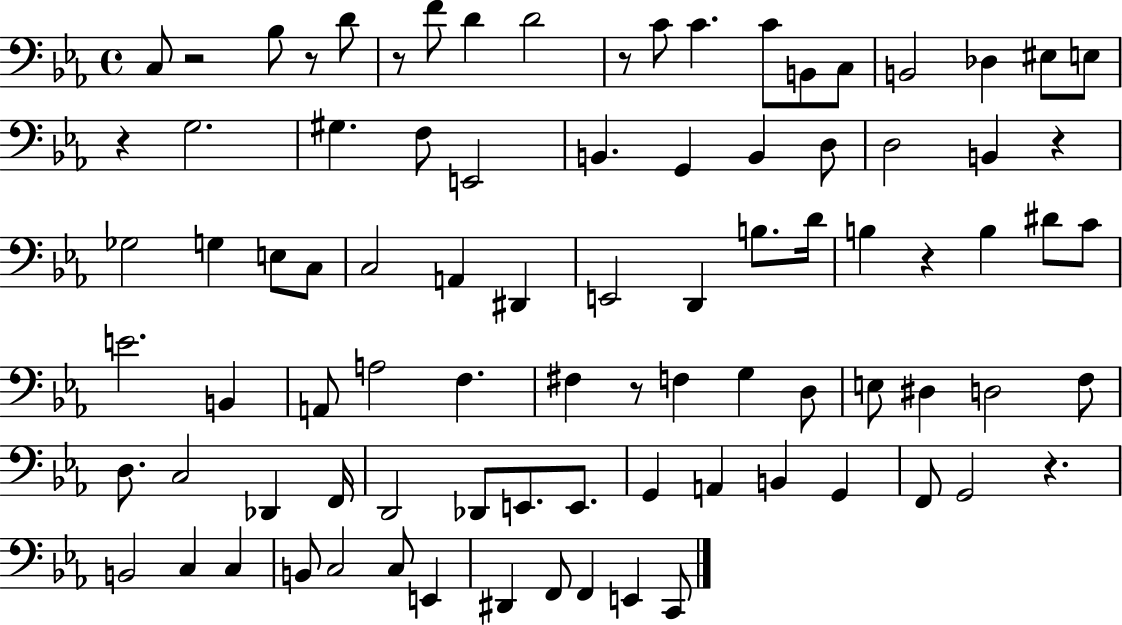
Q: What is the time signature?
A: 4/4